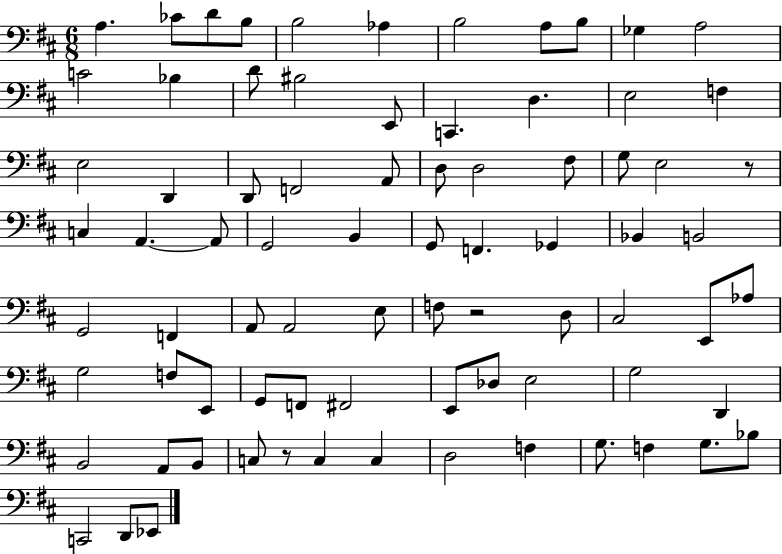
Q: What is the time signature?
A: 6/8